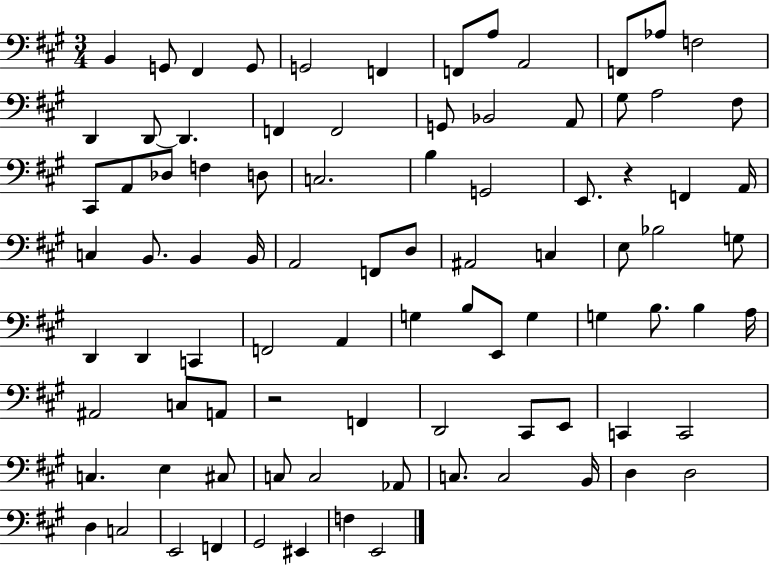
X:1
T:
M:3/4
L:1/8
K:A clef=bass
B,,2 =G,, F,,2 =G,, | =G,,4 =F,,2 | =F,, A, A,,4 | =F,, _A, =F,4 |
D,,2 D,,- D,,3 | =F,,2 =F,,4 | =G,, _B,,4 A,, | G, A,4 F, |
C,, A,, _D, =F,2 =D, | =C,6 | B,2 =G,,4 | E,,3/2 z2 =F,,2 A,,/2 |
=C,2 B,,3/2 B,,2 B,,/2 | A,,4 =F,, D, | ^A,,4 =C,2 | E, _B,4 =G, |
D,,2 D,,2 =C,,2 | =F,,4 A,,2 | =G,2 B, E,, =G,2 | =G,2 B,3/2 B,2 A,/2 |
^A,,4 =C, =A,, | z4 =F,,2 | D,,4 C,, E,, | =C,,2 =C,,4 |
=C,3 E,2 ^C, | =C, =C,4 _A,, | =C,3/2 =C,4 B,,/2 | D,2 D,4 |
D,2 =C,4 | E,,4 =F,,2 | G,,4 ^E,,2 | =F,2 E,,4 |]